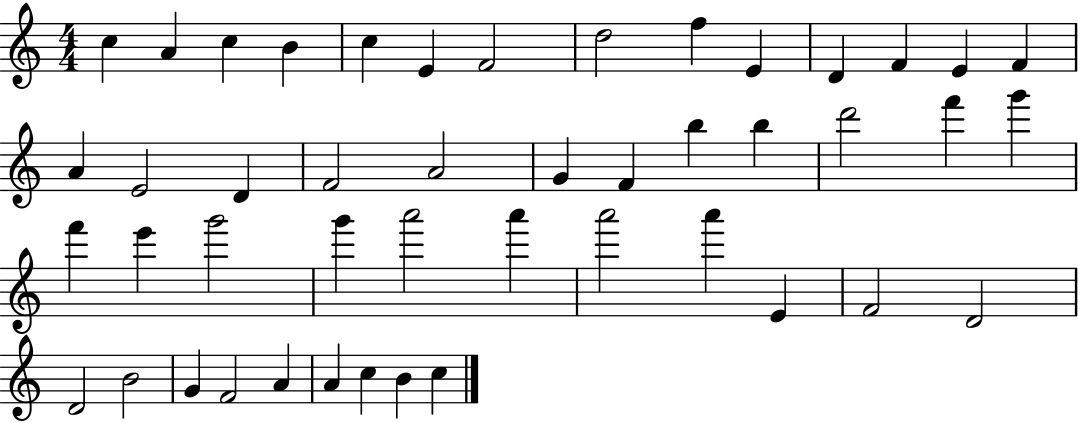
{
  \clef treble
  \numericTimeSignature
  \time 4/4
  \key c \major
  c''4 a'4 c''4 b'4 | c''4 e'4 f'2 | d''2 f''4 e'4 | d'4 f'4 e'4 f'4 | \break a'4 e'2 d'4 | f'2 a'2 | g'4 f'4 b''4 b''4 | d'''2 f'''4 g'''4 | \break f'''4 e'''4 g'''2 | g'''4 a'''2 a'''4 | a'''2 a'''4 e'4 | f'2 d'2 | \break d'2 b'2 | g'4 f'2 a'4 | a'4 c''4 b'4 c''4 | \bar "|."
}